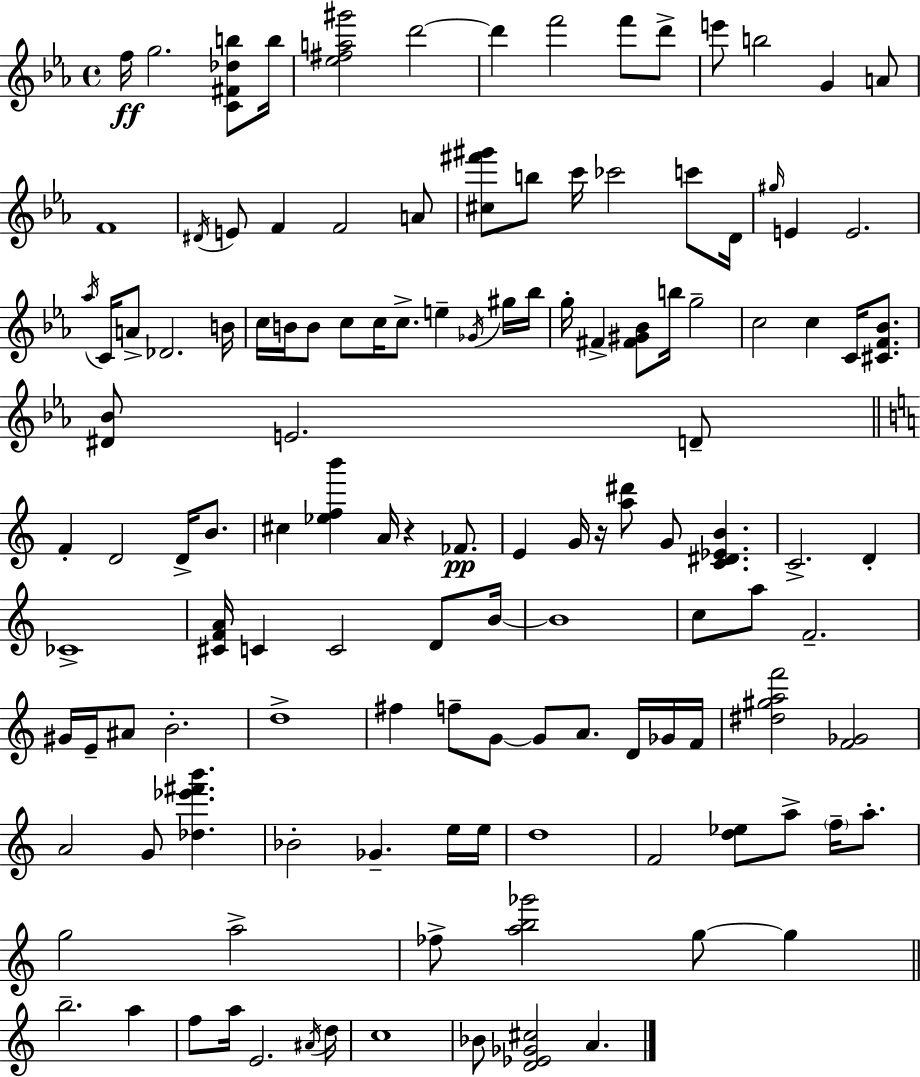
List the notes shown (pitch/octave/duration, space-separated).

F5/s G5/h. [C4,F#4,Db5,B5]/e B5/s [Eb5,F#5,A5,G#6]/h D6/h D6/q F6/h F6/e D6/e E6/e B5/h G4/q A4/e F4/w {D#4/s} E4/e F4/q F4/h A4/e [C#5,F#6,G#6]/e B5/e C6/s Cb6/h C6/e D4/s {G#5/s} E4/q E4/h. {Ab5/s} C4/s A4/e Db4/h. B4/s C5/s B4/s B4/e C5/e C5/s C5/e. E5/q {Gb4/s} G#5/s Bb5/s G5/s F#4/q [F#4,G#4,Bb4]/e B5/s G5/h C5/h C5/q C4/s [C#4,F4,Bb4]/e. [D#4,Bb4]/e E4/h. D4/e F4/q D4/h D4/s B4/e. C#5/q [Eb5,F5,B6]/q A4/s R/q Fb4/e. E4/q G4/s R/s [A5,D#6]/e G4/e [C4,D#4,Eb4,B4]/q. C4/h. D4/q Cb4/w [C#4,F4,A4]/s C4/q C4/h D4/e B4/s B4/w C5/e A5/e F4/h. G#4/s E4/s A#4/e B4/h. D5/w F#5/q F5/e G4/e G4/e A4/e. D4/s Gb4/s F4/s [D#5,G#5,A5,F6]/h [F4,Gb4]/h A4/h G4/e [Db5,Eb6,F#6,B6]/q. Bb4/h Gb4/q. E5/s E5/s D5/w F4/h [D5,Eb5]/e A5/e F5/s A5/e. G5/h A5/h Fb5/e [A5,B5,Gb6]/h G5/e G5/q B5/h. A5/q F5/e A5/s E4/h. {A#4/s} D5/s C5/w Bb4/e [D4,Eb4,Gb4,C#5]/h A4/q.